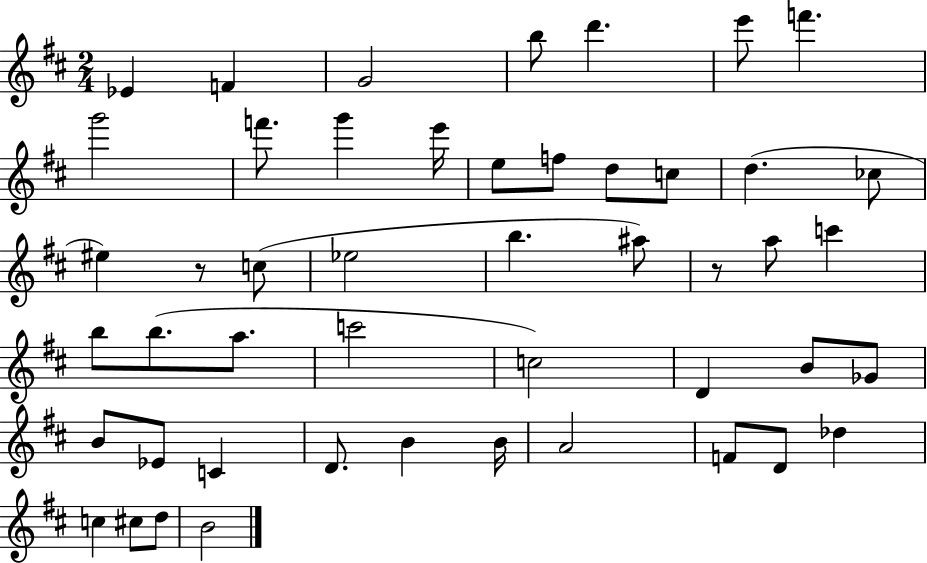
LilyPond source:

{
  \clef treble
  \numericTimeSignature
  \time 2/4
  \key d \major
  ees'4 f'4 | g'2 | b''8 d'''4. | e'''8 f'''4. | \break g'''2 | f'''8. g'''4 e'''16 | e''8 f''8 d''8 c''8 | d''4.( ces''8 | \break eis''4) r8 c''8( | ees''2 | b''4. ais''8) | r8 a''8 c'''4 | \break b''8 b''8.( a''8. | c'''2 | c''2) | d'4 b'8 ges'8 | \break b'8 ees'8 c'4 | d'8. b'4 b'16 | a'2 | f'8 d'8 des''4 | \break c''4 cis''8 d''8 | b'2 | \bar "|."
}